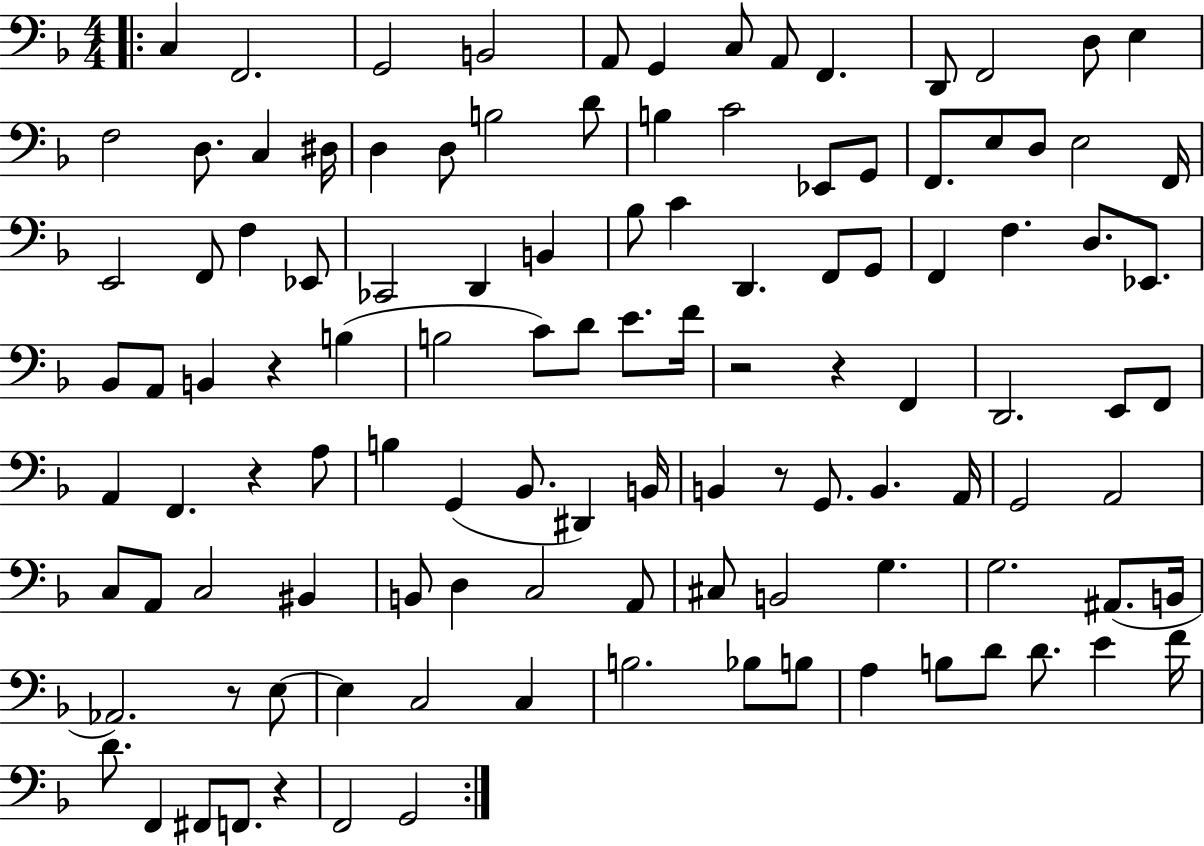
{
  \clef bass
  \numericTimeSignature
  \time 4/4
  \key f \major
  \repeat volta 2 { \bar ".|:" c4 f,2. | g,2 b,2 | a,8 g,4 c8 a,8 f,4. | d,8 f,2 d8 e4 | \break f2 d8. c4 dis16 | d4 d8 b2 d'8 | b4 c'2 ees,8 g,8 | f,8. e8 d8 e2 f,16 | \break e,2 f,8 f4 ees,8 | ces,2 d,4 b,4 | bes8 c'4 d,4. f,8 g,8 | f,4 f4. d8. ees,8. | \break bes,8 a,8 b,4 r4 b4( | b2 c'8) d'8 e'8. f'16 | r2 r4 f,4 | d,2. e,8 f,8 | \break a,4 f,4. r4 a8 | b4 g,4( bes,8. dis,4) b,16 | b,4 r8 g,8. b,4. a,16 | g,2 a,2 | \break c8 a,8 c2 bis,4 | b,8 d4 c2 a,8 | cis8 b,2 g4. | g2. ais,8.( b,16 | \break aes,2.) r8 e8~ | e4 c2 c4 | b2. bes8 b8 | a4 b8 d'8 d'8. e'4 f'16 | \break d'8. f,4 fis,8 f,8. r4 | f,2 g,2 | }
}